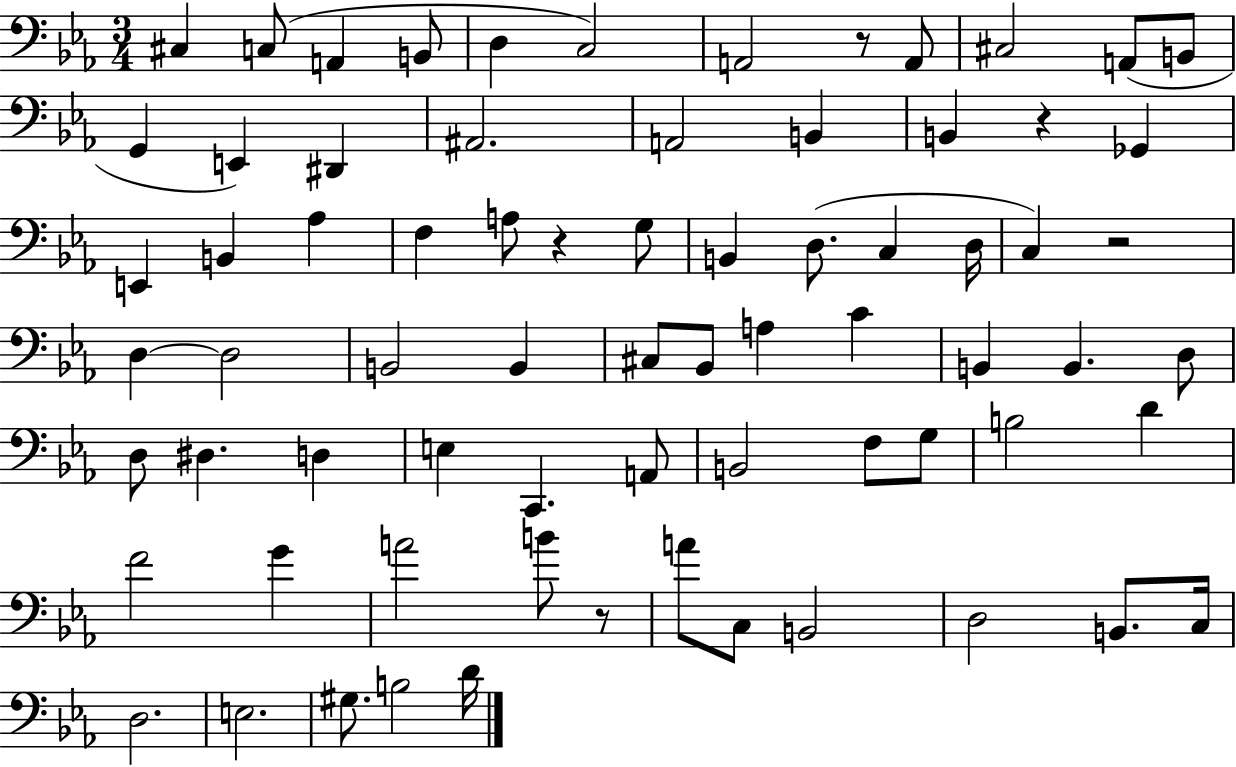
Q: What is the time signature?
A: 3/4